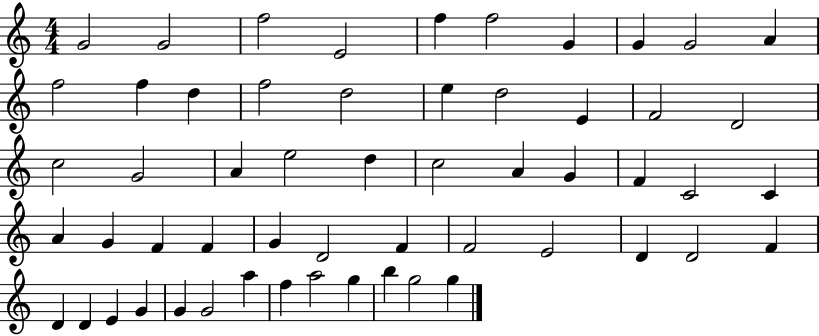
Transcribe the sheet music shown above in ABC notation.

X:1
T:
M:4/4
L:1/8
K:C
G4 G4 | f4 E4 | f2 f4 G2 | G2 G4 A2 |
f4 f2 d2 | f4 d4 | e2 d4 E2 | F4 D4 |
c4 G4 | A2 e4 d2 | c4 A2 G2 | F2 C4 C2 |
A2 G2 F2 F2 | G2 D4 F2 | F4 E4 | D2 D4 F2 |
D2 D2 E2 G2 | G2 G4 a2 | f2 a4 g2 | b2 g4 g2 |]